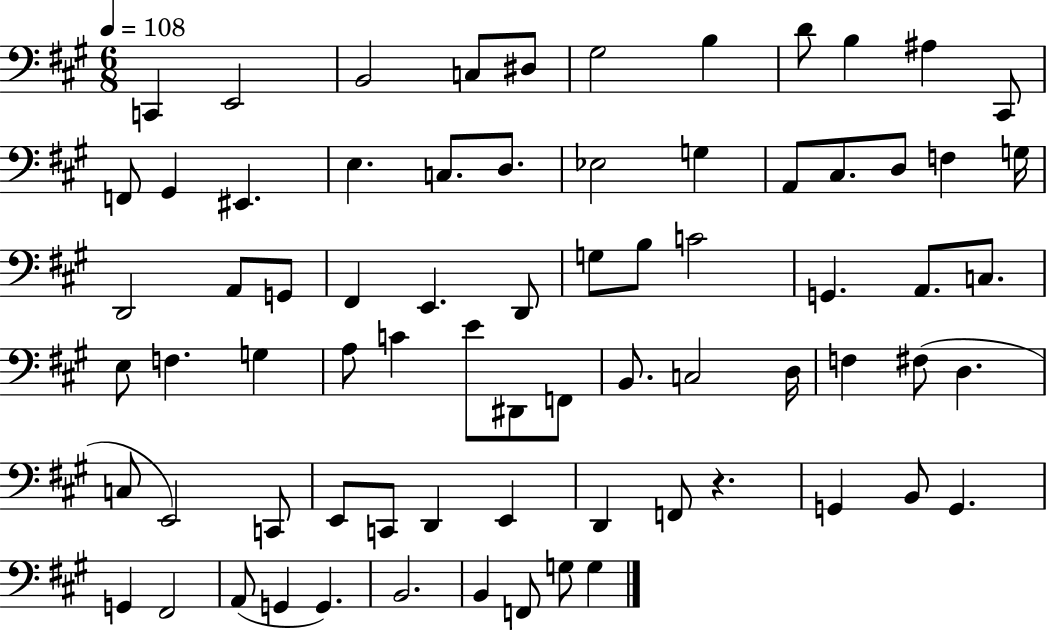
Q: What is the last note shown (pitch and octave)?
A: G3